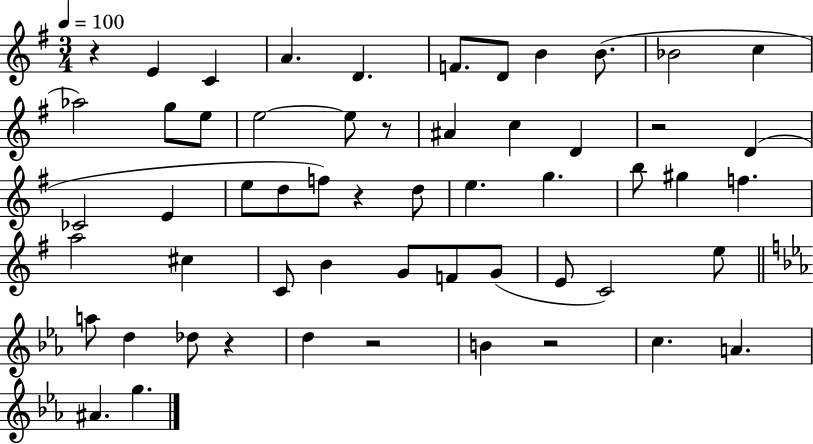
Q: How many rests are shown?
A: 7